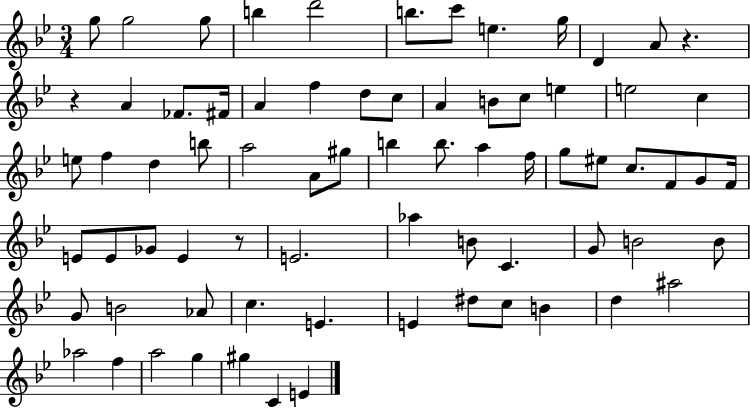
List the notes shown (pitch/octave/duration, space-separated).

G5/e G5/h G5/e B5/q D6/h B5/e. C6/e E5/q. G5/s D4/q A4/e R/q. R/q A4/q Fb4/e. F#4/s A4/q F5/q D5/e C5/e A4/q B4/e C5/e E5/q E5/h C5/q E5/e F5/q D5/q B5/e A5/h A4/e G#5/e B5/q B5/e. A5/q F5/s G5/e E#5/e C5/e. F4/e G4/e F4/s E4/e E4/e Gb4/e E4/q R/e E4/h. Ab5/q B4/e C4/q. G4/e B4/h B4/e G4/e B4/h Ab4/e C5/q. E4/q. E4/q D#5/e C5/e B4/q D5/q A#5/h Ab5/h F5/q A5/h G5/q G#5/q C4/q E4/q